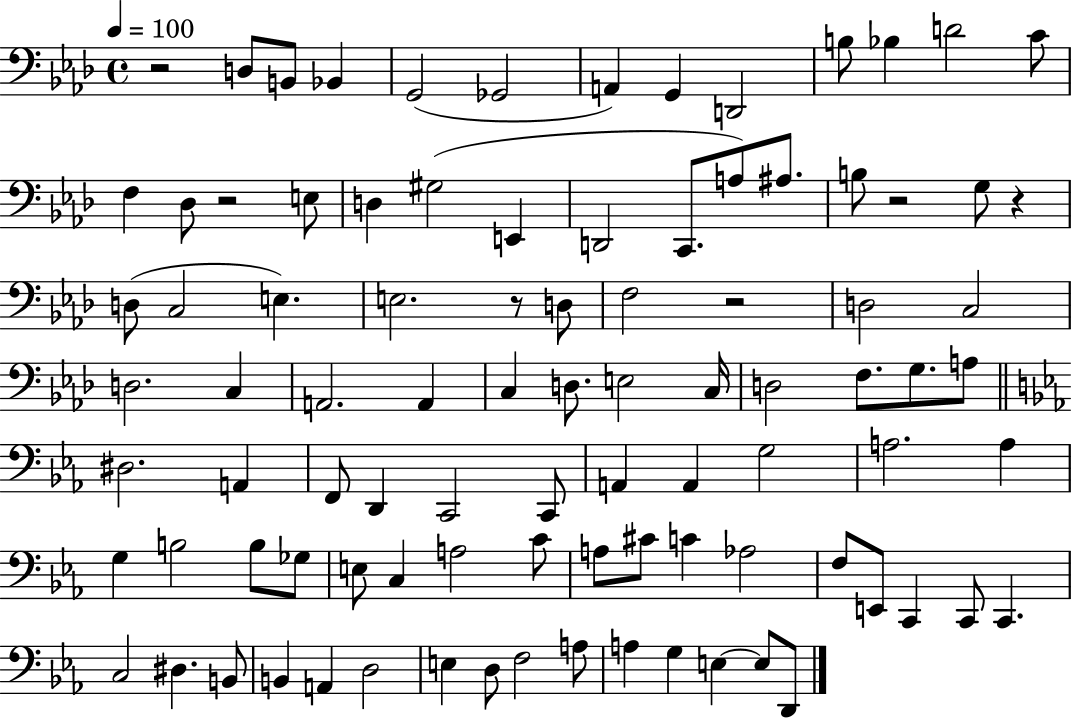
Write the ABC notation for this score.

X:1
T:
M:C
L:1/8
Q:1/4=100
K:Ab clef=bass
z4 =D, =B,, _B,,2 | (G,,4 _G,,4 | =A,,2) G,,2 =D,,4 | =B, _B,2 =D4 C |
F,2 D, z4 =E, | =D,2 (^G,4 =E,,2 | =D,,4 C,,3/2 =A,) ^A,3/2 | =B, z4 G, z2 |
(=D, C,4 =E,3) | =E,6 z =D, | F,4 z4 | =D,4 C,4 |
=D,6 C,2 | =A,,6 =A,,2 | C,2 =D,3/2 =E,4 C,/2 | =D,4 F,3/2 G,3/2 =A, ||
K:Eb clef=bass
^D,6 =A,,2 | F,, D,,2 C,,4 C,, | =A,,2 =A,,2 G,4 | =A,6 =A,2 |
G,2 =B,4 =B, _G, | =E, C,2 =A,4 C | =A, ^C =C2 _A,4 | F, =E,, C,,2 C,, C,,3 |
C,4 ^D,3 =B,, | =B,,2 =A,,2 D,4 | =E,2 D, F,4 =A, | =A,2 G,2 =E,2- =E, D,, |]